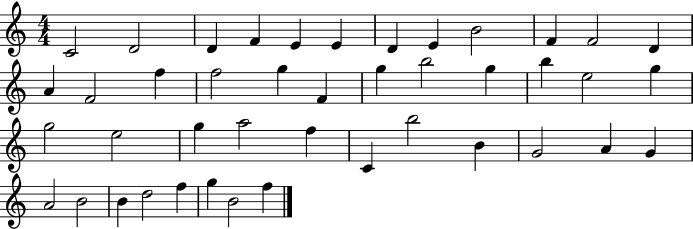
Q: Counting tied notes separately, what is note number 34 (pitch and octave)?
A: A4